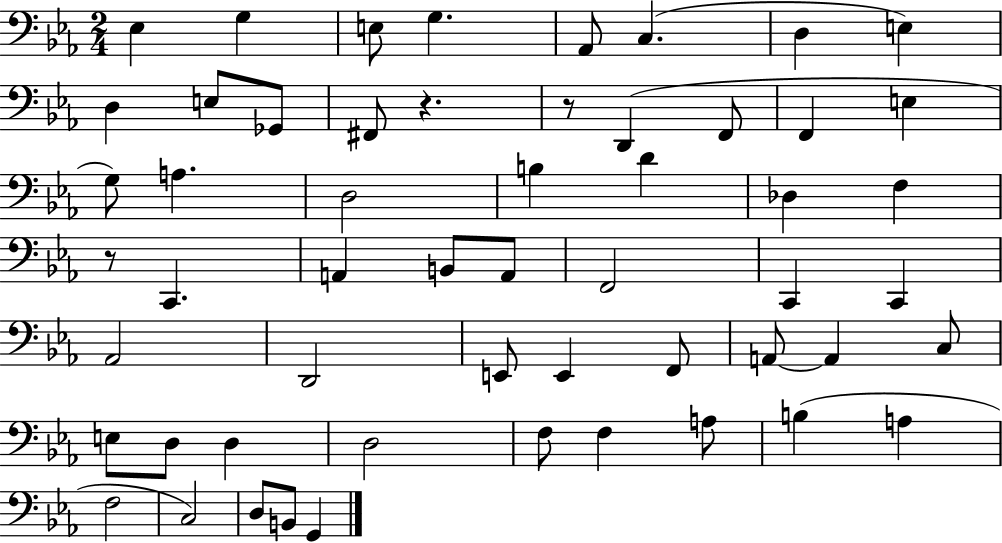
Eb3/q G3/q E3/e G3/q. Ab2/e C3/q. D3/q E3/q D3/q E3/e Gb2/e F#2/e R/q. R/e D2/q F2/e F2/q E3/q G3/e A3/q. D3/h B3/q D4/q Db3/q F3/q R/e C2/q. A2/q B2/e A2/e F2/h C2/q C2/q Ab2/h D2/h E2/e E2/q F2/e A2/e A2/q C3/e E3/e D3/e D3/q D3/h F3/e F3/q A3/e B3/q A3/q F3/h C3/h D3/e B2/e G2/q